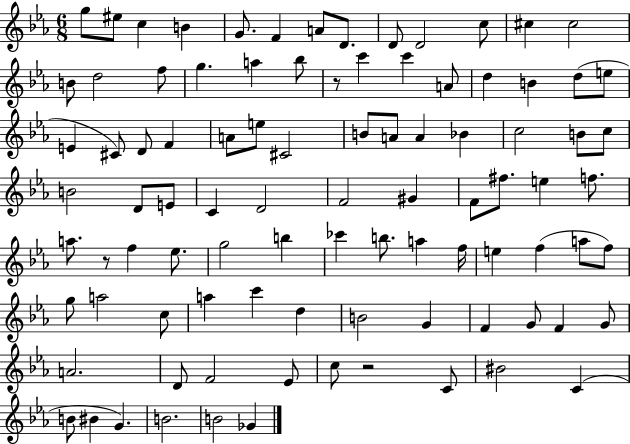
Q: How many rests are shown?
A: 3